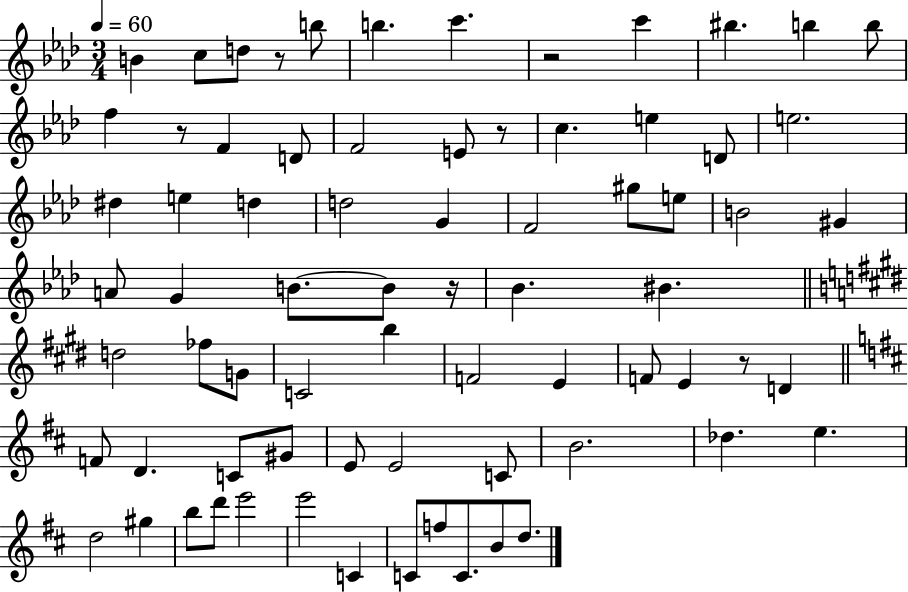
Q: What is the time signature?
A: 3/4